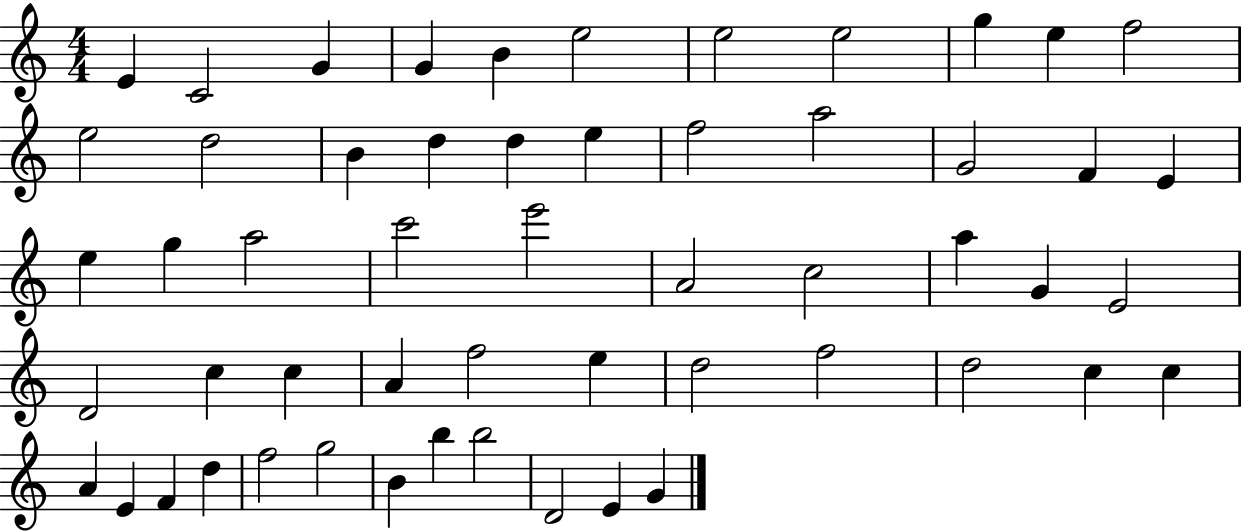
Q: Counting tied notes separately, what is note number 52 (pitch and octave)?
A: B5